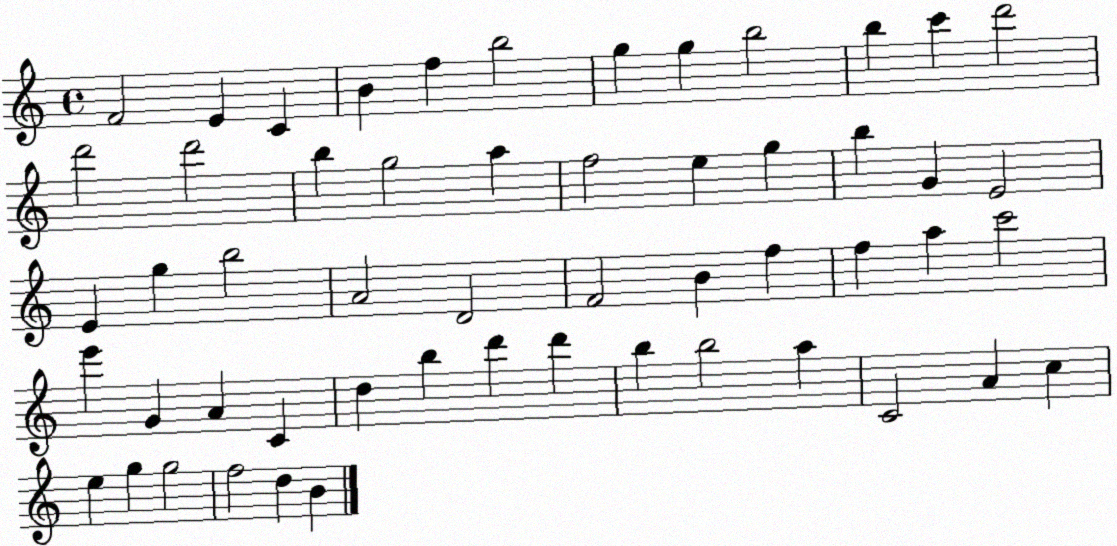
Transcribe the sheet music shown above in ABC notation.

X:1
T:
M:C
L:1/8
K:C
F4 E2 C2 | B2 f2 b4 | g2 g2 b4 | b2 c'2 d'4 |
d'4 d'4 | b2 g4 a2 | f4 e2 g2 | b2 G2 E4 |
E2 g2 b4 | A4 D4 | F4 B2 f2 | f2 a2 c'4 |
e'2 G2 A2 C2 | d2 b2 d'2 d'2 | b2 b4 a2 | C4 A2 c2 |
e2 g2 g4 | f4 d2 B2 |]